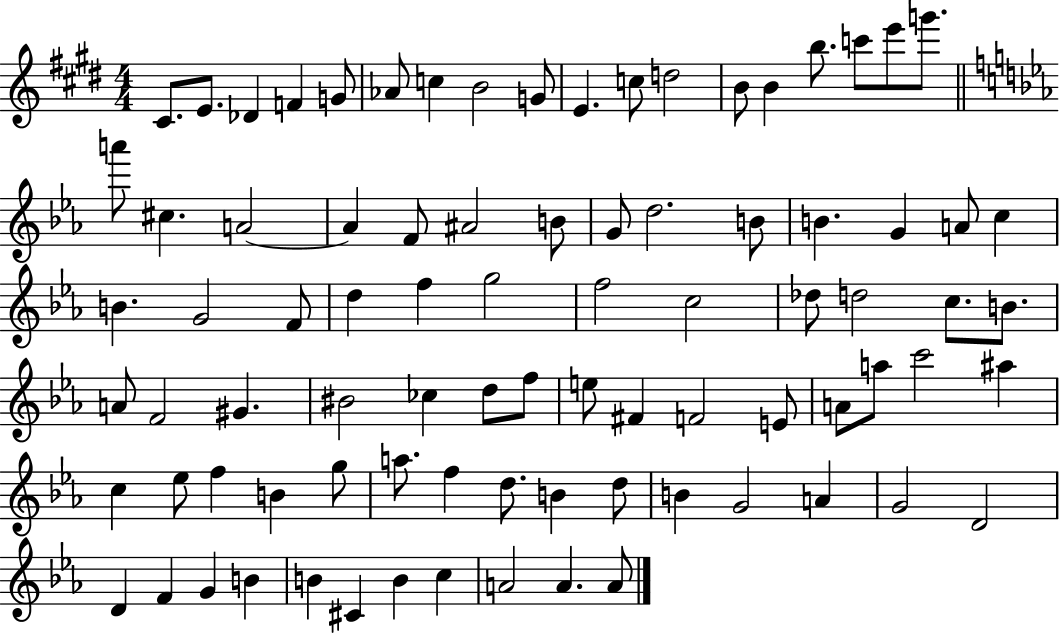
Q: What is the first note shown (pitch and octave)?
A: C#4